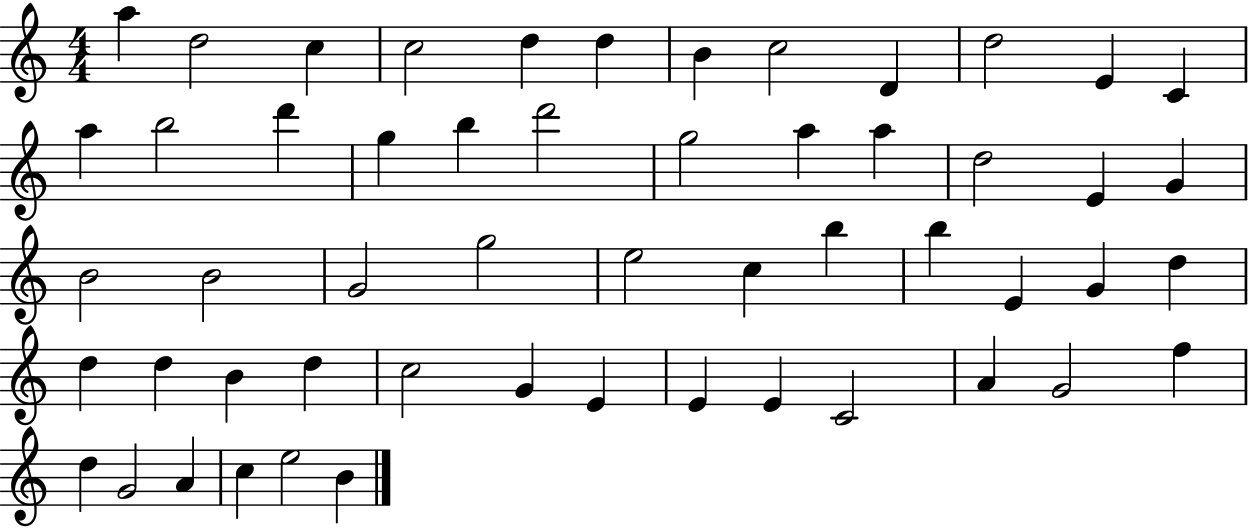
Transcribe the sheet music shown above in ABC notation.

X:1
T:
M:4/4
L:1/8
K:C
a2 d4 c2 | c4 d2 d2 | B2 c4 D2 | d4 E2 C2 |
a2 b4 d'2 | g2 b2 d'4 | g4 a2 a2 | d4 E2 G2 |
B4 B4 | G4 g4 | e4 c2 b2 | b2 E2 G2 d2 |
d2 d2 B2 d2 | c4 G2 E2 | E2 E2 C4 | A2 G4 f2 |
d2 G4 A2 | c2 e4 B2 |]